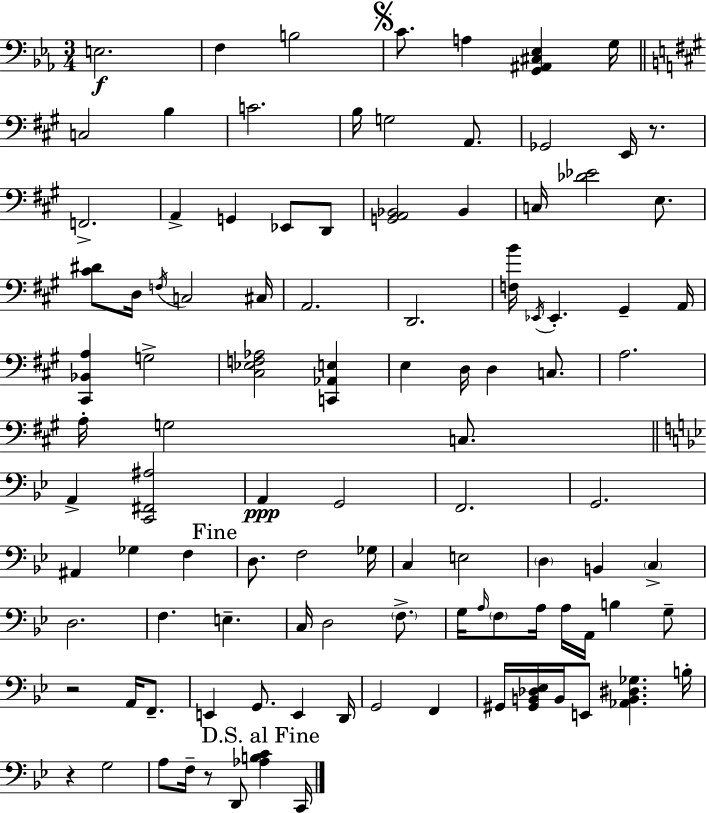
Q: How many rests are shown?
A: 4